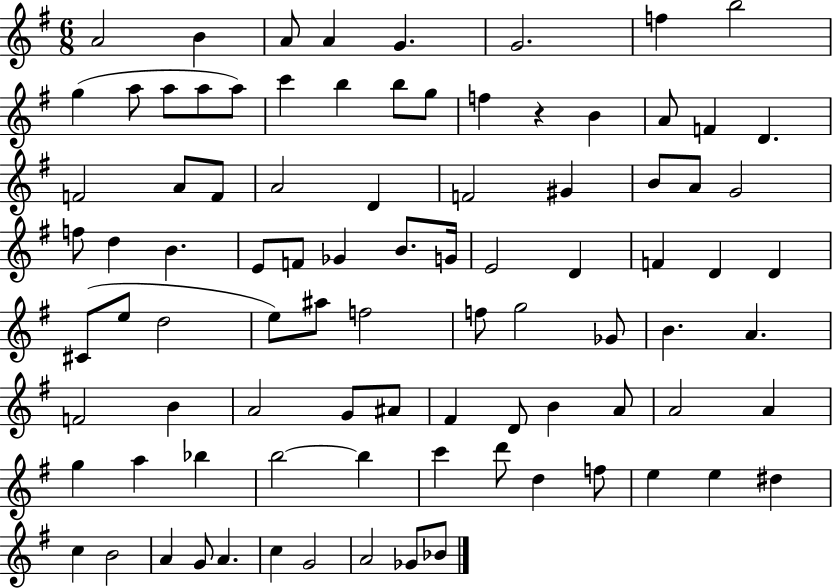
A4/h B4/q A4/e A4/q G4/q. G4/h. F5/q B5/h G5/q A5/e A5/e A5/e A5/e C6/q B5/q B5/e G5/e F5/q R/q B4/q A4/e F4/q D4/q. F4/h A4/e F4/e A4/h D4/q F4/h G#4/q B4/e A4/e G4/h F5/e D5/q B4/q. E4/e F4/e Gb4/q B4/e. G4/s E4/h D4/q F4/q D4/q D4/q C#4/e E5/e D5/h E5/e A#5/e F5/h F5/e G5/h Gb4/e B4/q. A4/q. F4/h B4/q A4/h G4/e A#4/e F#4/q D4/e B4/q A4/e A4/h A4/q G5/q A5/q Bb5/q B5/h B5/q C6/q D6/e D5/q F5/e E5/q E5/q D#5/q C5/q B4/h A4/q G4/e A4/q. C5/q G4/h A4/h Gb4/e Bb4/e